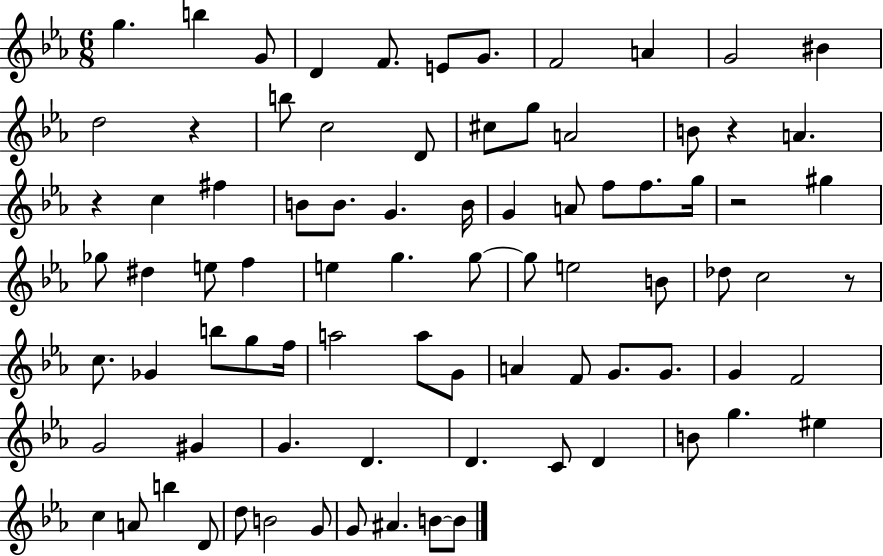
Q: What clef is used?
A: treble